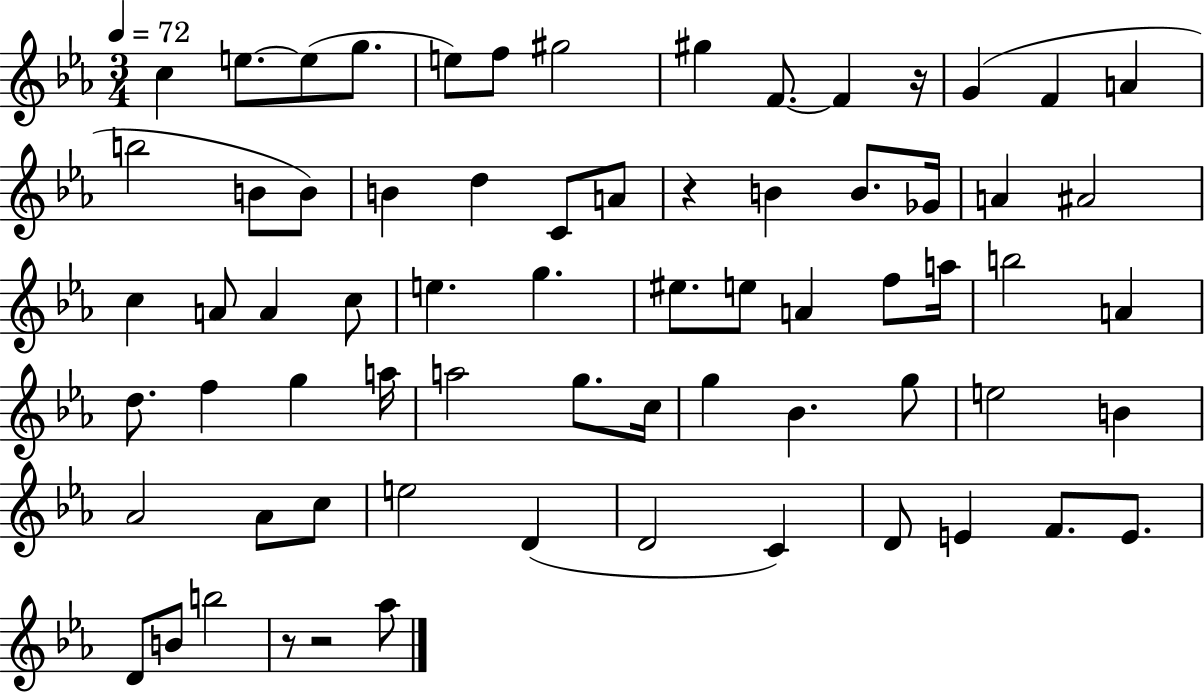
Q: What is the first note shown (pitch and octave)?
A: C5